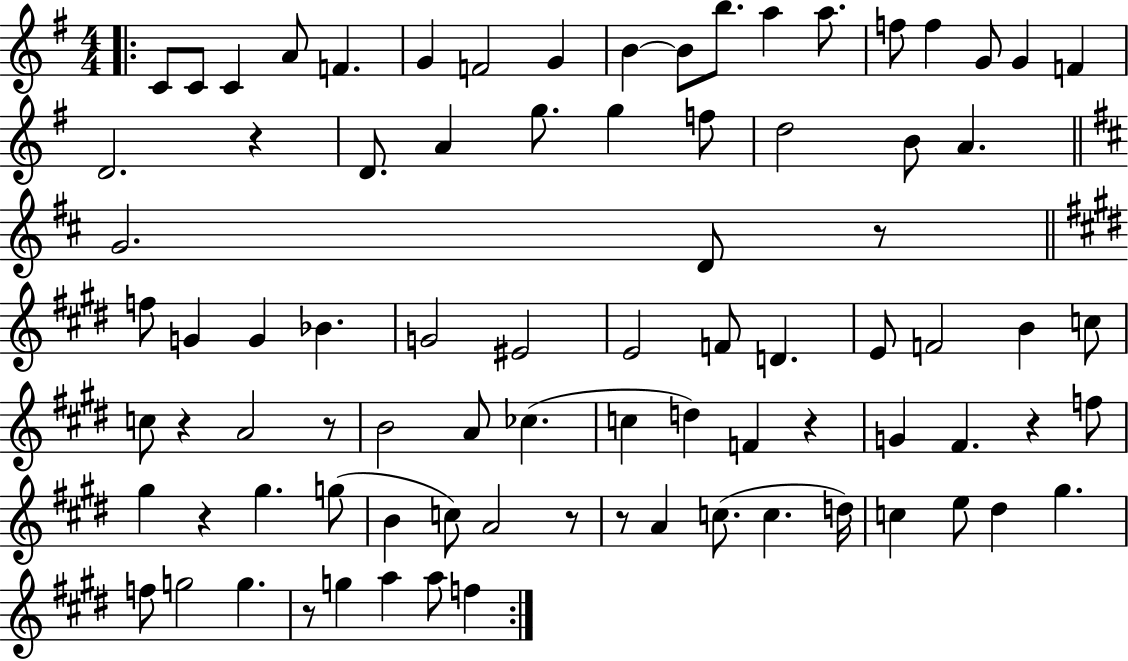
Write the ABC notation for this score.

X:1
T:
M:4/4
L:1/8
K:G
|: C C C2 A =F3 | G2 =F4 G2 | B2- B b3/2 a2 a3/2 | =f =f2 G G2 =F2 |
D6 z2 | D3/2 A2 g3/2 g2 =f | d4 B A3 ||
K:D
G6 D z ||
K:E
=f =G2 =G2 _B3 | =G4 ^E4 | E4 =F =D3 | E =F4 B2 =c |
=c z2 A4 z | B4 A (_c3 | =c2 =d2) =F2 z2 | =G2 F3 z2 =f |
g2 z2 g3 (=g | B2 =c) A4 z | z A2 (=c3/2 =c3 =d/2) | =c2 e d2 g3 |
=f =g4 =g3 | z =g2 a2 a =f2 :|